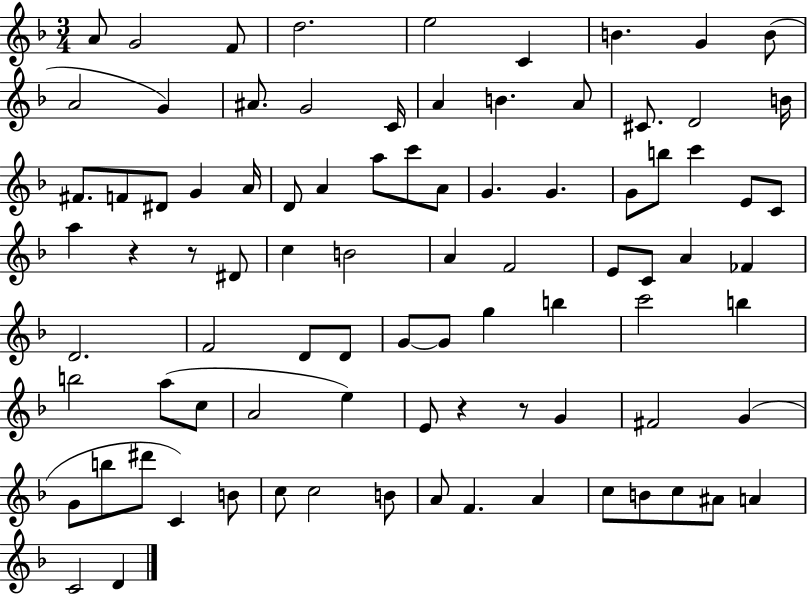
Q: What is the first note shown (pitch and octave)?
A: A4